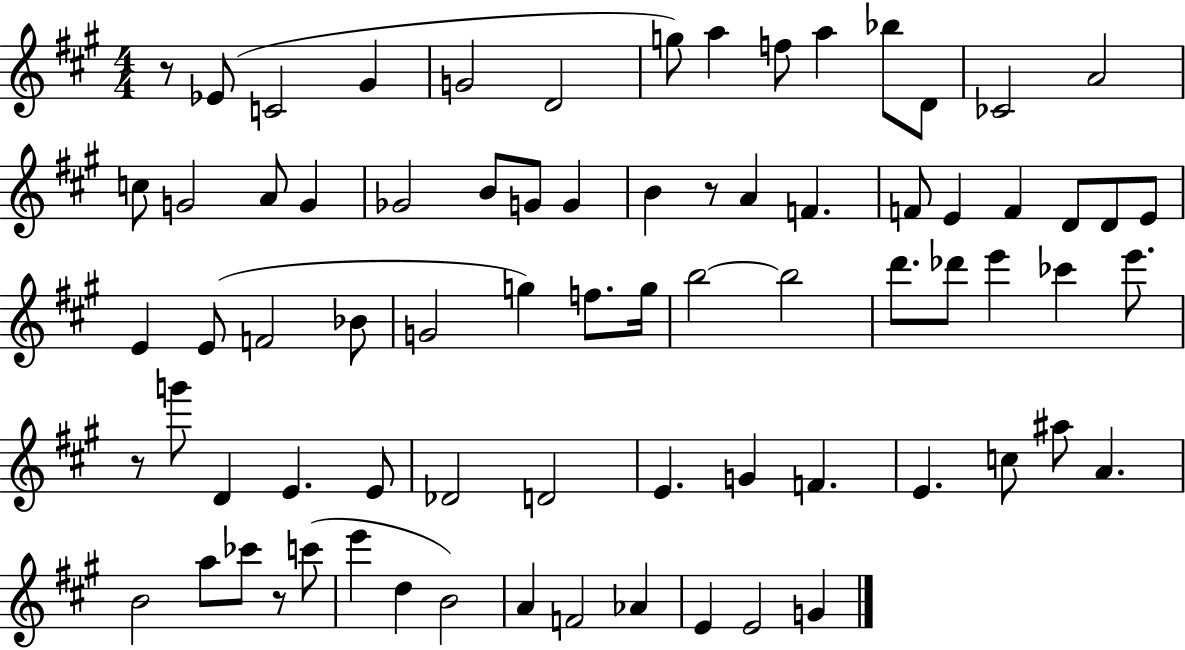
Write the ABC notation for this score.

X:1
T:
M:4/4
L:1/8
K:A
z (_E =C4 G2 | =G4 D4 | =g) a2 =f a2 _b D | _C4 A4 |
=c =G4 A =G2 | _G4 B =G =G2 | B2 z A2 =F3 | =F E2 =F2 D D E |
E2 (E =F4 _B | =G4 =g2) =f3/2 =g/2 | b4- b4 | d'3/2 _d' e'2 _c'2 e'3/2 |
z =g' D2 E3 E | _D4 =D4 | E3 =G2 =F3 | E3 =c ^a =A3 |
B4 a _c' z (=c' | e'2 d2 B4) | A2 =F4 _A2 | E2 E4 =G2 |]